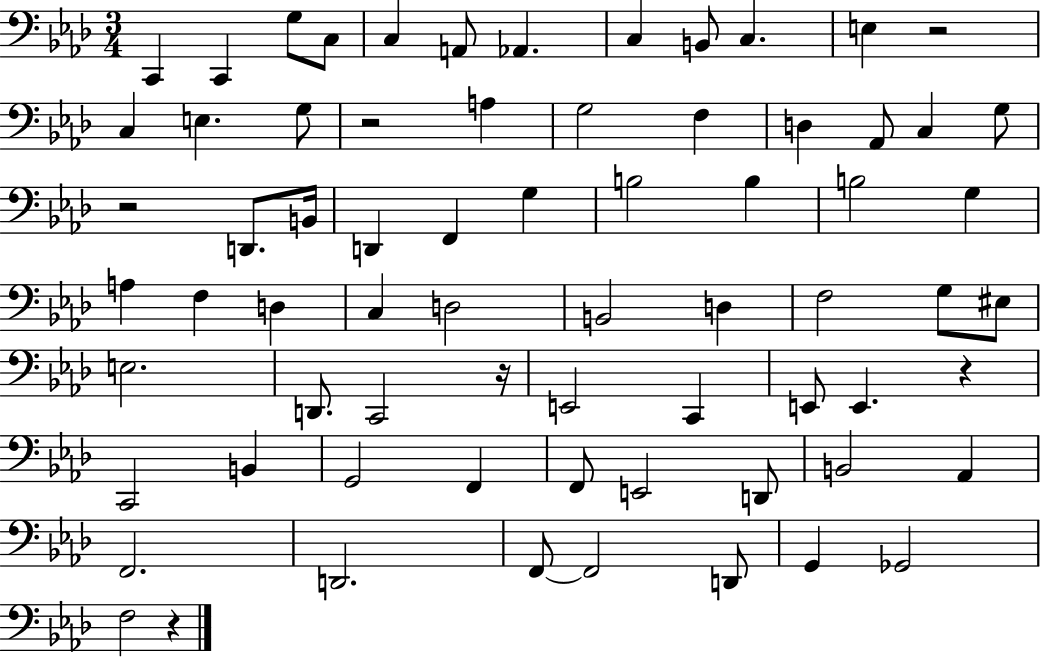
X:1
T:
M:3/4
L:1/8
K:Ab clef=bass
C,,2 C,,2 G, C, | C,2 =A,, _A,,3 | C,2 =B,, C,3 | =E,2 z4 |
C,2 =E,3 G, | z4 =A,2 | G,4 F,2 | =D,2 A,, C,2 G, |
z4 =D,,3/2 =B,,/2 | =D,,2 F,,2 G,2 | =B,4 =B,2 | =B,4 G,2 |
=A,2 F,2 =D,2 | C,2 =D,4 | =B,,4 =D,2 | F,4 G, ^E, |
=E,6 | =D,,3/2 C,,4 z/2 | =E,,4 C,,2 | =E,, =E,,3 z2 |
C,,4 =B,,2 | G,,4 F,,2 | F,, =E,,4 =D,, | =B,,4 A,,2 |
F,,6 | =D,,6 | F,,- F,,4 =D,, | G,,2 _G,,4 |
F,4 z2 |]